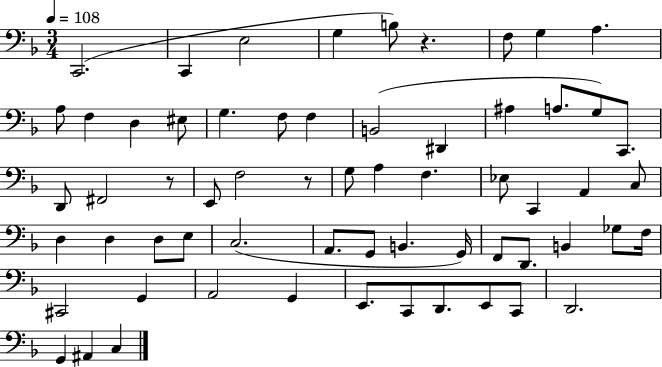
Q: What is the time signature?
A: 3/4